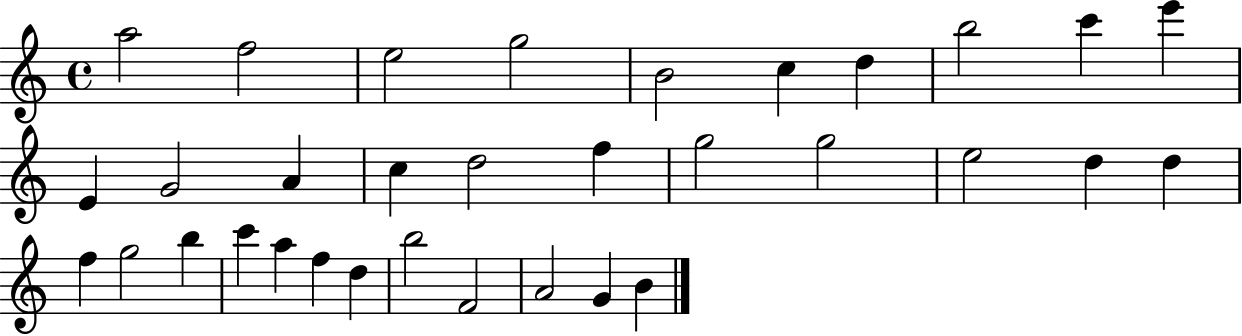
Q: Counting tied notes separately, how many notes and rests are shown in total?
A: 33